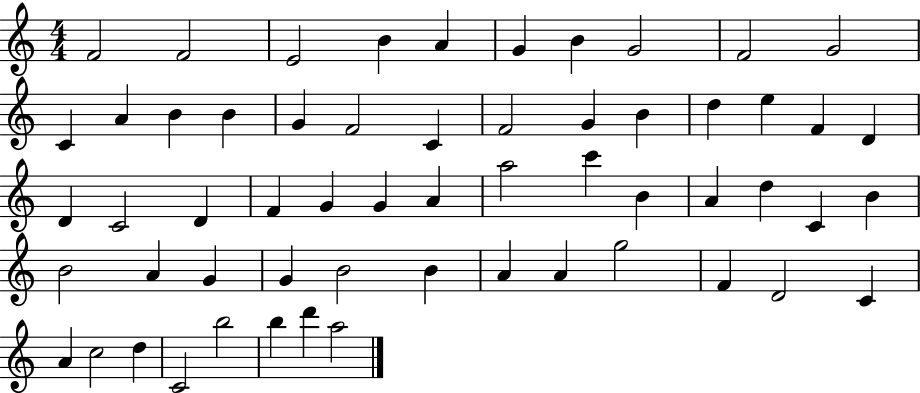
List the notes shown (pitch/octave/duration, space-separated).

F4/h F4/h E4/h B4/q A4/q G4/q B4/q G4/h F4/h G4/h C4/q A4/q B4/q B4/q G4/q F4/h C4/q F4/h G4/q B4/q D5/q E5/q F4/q D4/q D4/q C4/h D4/q F4/q G4/q G4/q A4/q A5/h C6/q B4/q A4/q D5/q C4/q B4/q B4/h A4/q G4/q G4/q B4/h B4/q A4/q A4/q G5/h F4/q D4/h C4/q A4/q C5/h D5/q C4/h B5/h B5/q D6/q A5/h